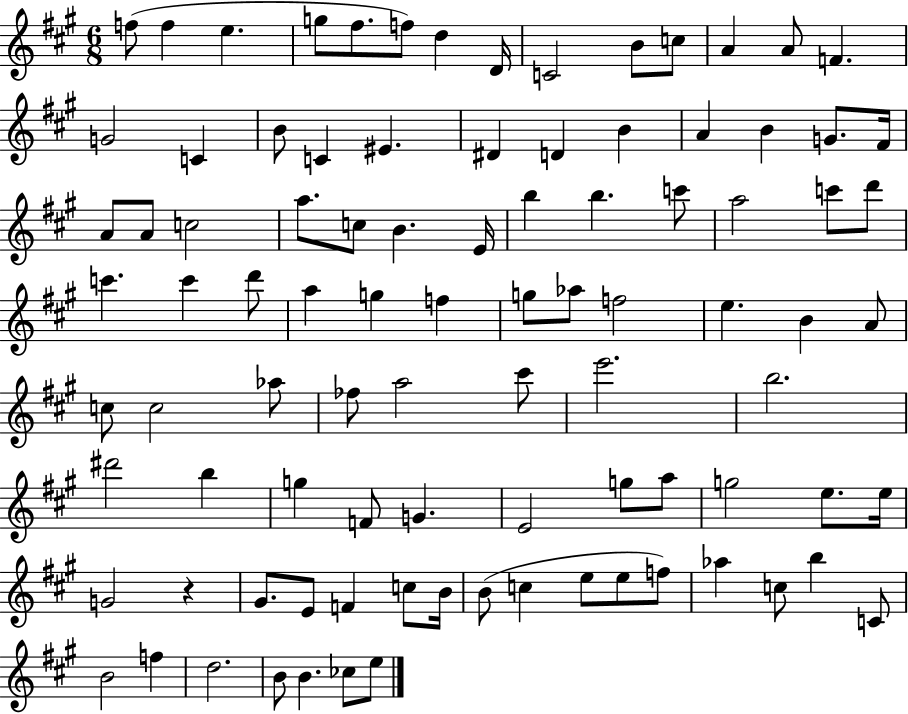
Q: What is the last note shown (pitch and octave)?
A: E5